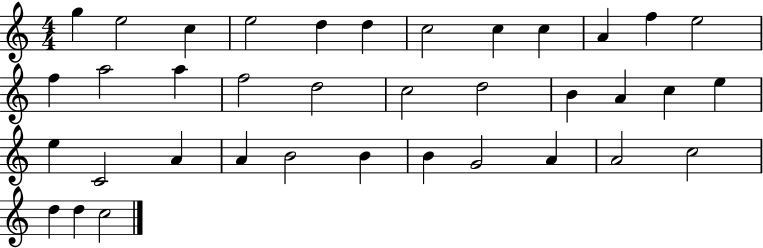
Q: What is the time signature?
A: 4/4